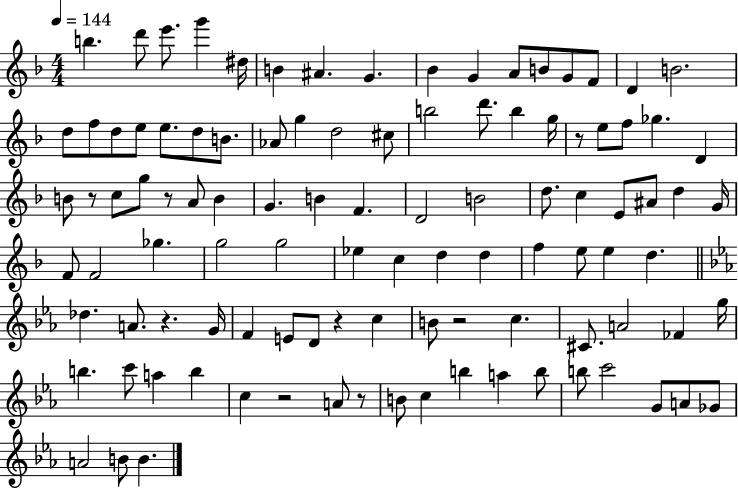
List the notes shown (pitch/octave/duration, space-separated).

B5/q. D6/e E6/e. G6/q D#5/s B4/q A#4/q. G4/q. Bb4/q G4/q A4/e B4/e G4/e F4/e D4/q B4/h. D5/e F5/e D5/e E5/e E5/e. D5/e B4/e. Ab4/e G5/q D5/h C#5/e B5/h D6/e. B5/q G5/s R/e E5/e F5/e Gb5/q. D4/q B4/e R/e C5/e G5/e R/e A4/e B4/q G4/q. B4/q F4/q. D4/h B4/h D5/e. C5/q E4/e A#4/e D5/q G4/s F4/e F4/h Gb5/q. G5/h G5/h Eb5/q C5/q D5/q D5/q F5/q E5/e E5/q D5/q. Db5/q. A4/e. R/q. G4/s F4/q E4/e D4/e R/q C5/q B4/e R/h C5/q. C#4/e. A4/h Fb4/q G5/s B5/q. C6/e A5/q B5/q C5/q R/h A4/e R/e B4/e C5/q B5/q A5/q B5/e B5/e C6/h G4/e A4/e Gb4/e A4/h B4/e B4/q.